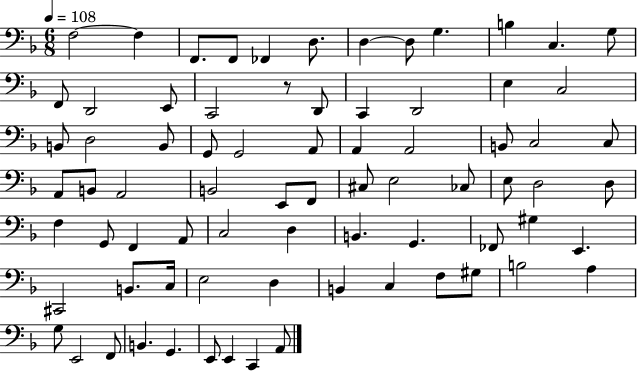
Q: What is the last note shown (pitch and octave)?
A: A2